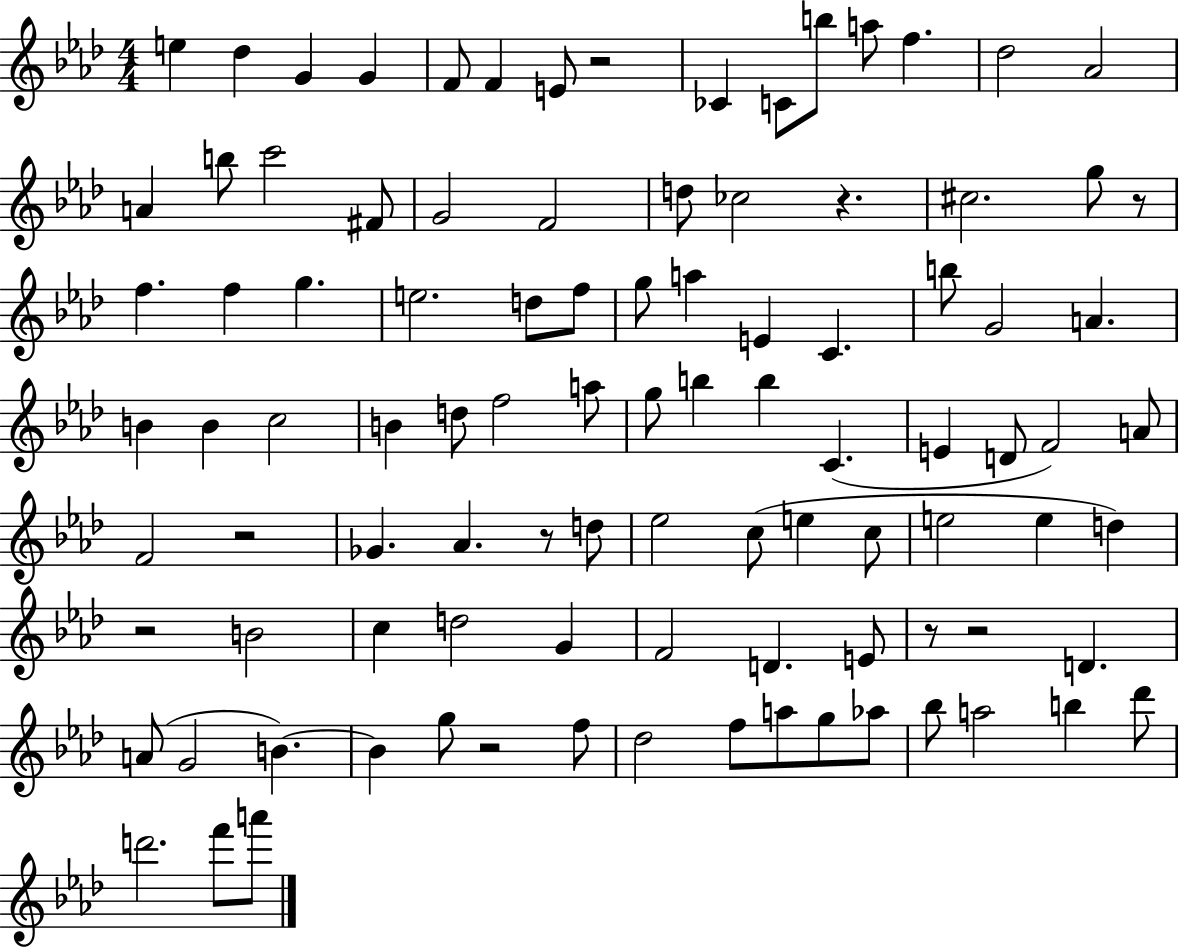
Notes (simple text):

E5/q Db5/q G4/q G4/q F4/e F4/q E4/e R/h Cb4/q C4/e B5/e A5/e F5/q. Db5/h Ab4/h A4/q B5/e C6/h F#4/e G4/h F4/h D5/e Cb5/h R/q. C#5/h. G5/e R/e F5/q. F5/q G5/q. E5/h. D5/e F5/e G5/e A5/q E4/q C4/q. B5/e G4/h A4/q. B4/q B4/q C5/h B4/q D5/e F5/h A5/e G5/e B5/q B5/q C4/q. E4/q D4/e F4/h A4/e F4/h R/h Gb4/q. Ab4/q. R/e D5/e Eb5/h C5/e E5/q C5/e E5/h E5/q D5/q R/h B4/h C5/q D5/h G4/q F4/h D4/q. E4/e R/e R/h D4/q. A4/e G4/h B4/q. B4/q G5/e R/h F5/e Db5/h F5/e A5/e G5/e Ab5/e Bb5/e A5/h B5/q Db6/e D6/h. F6/e A6/e